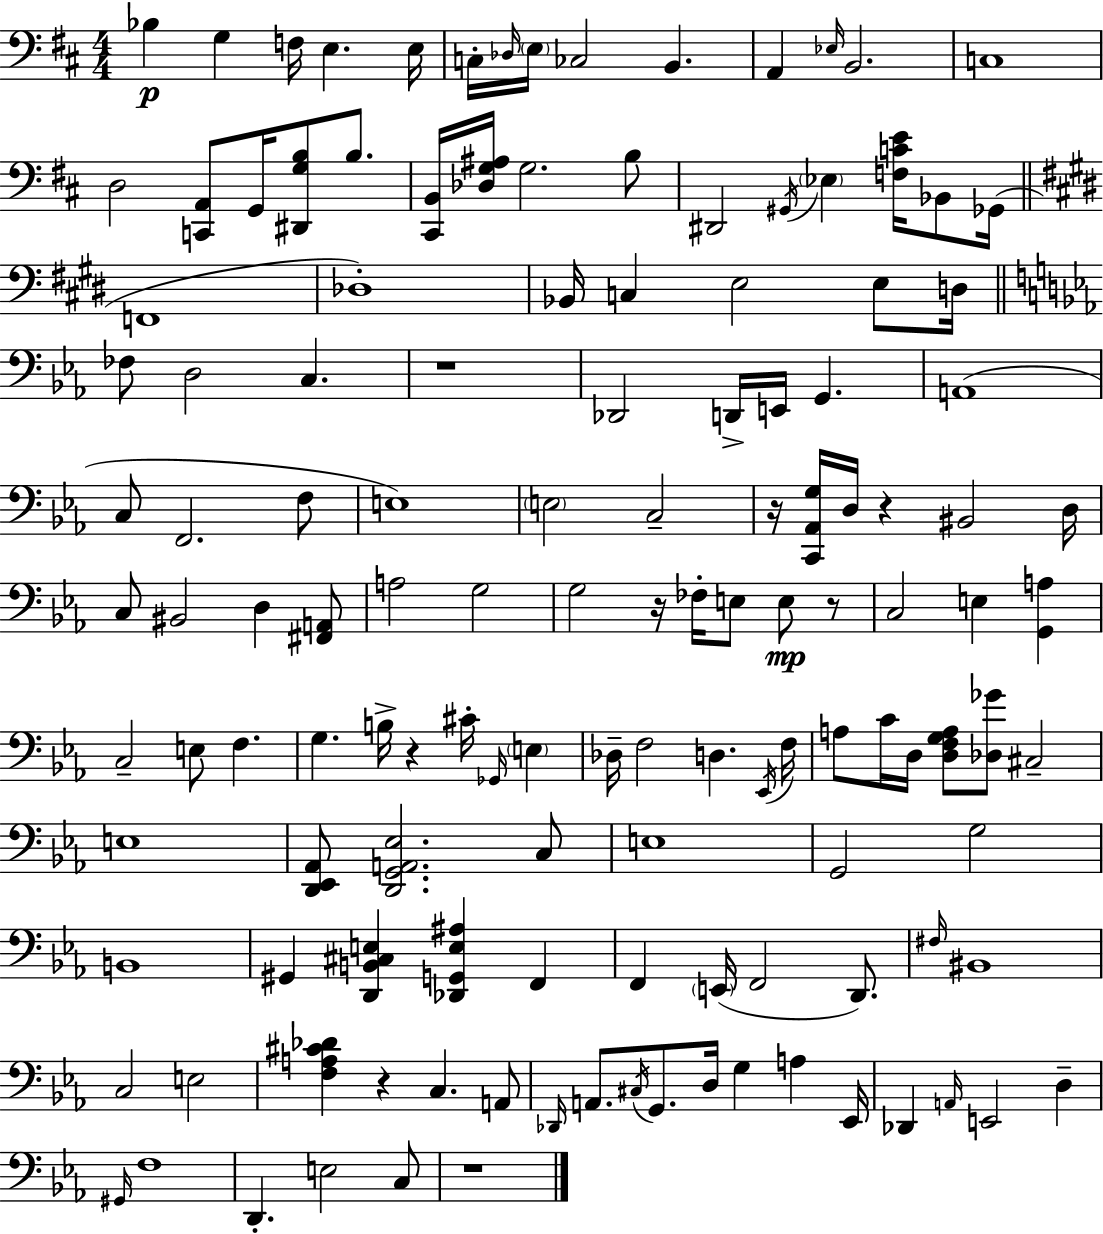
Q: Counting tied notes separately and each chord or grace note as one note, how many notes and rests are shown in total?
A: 134